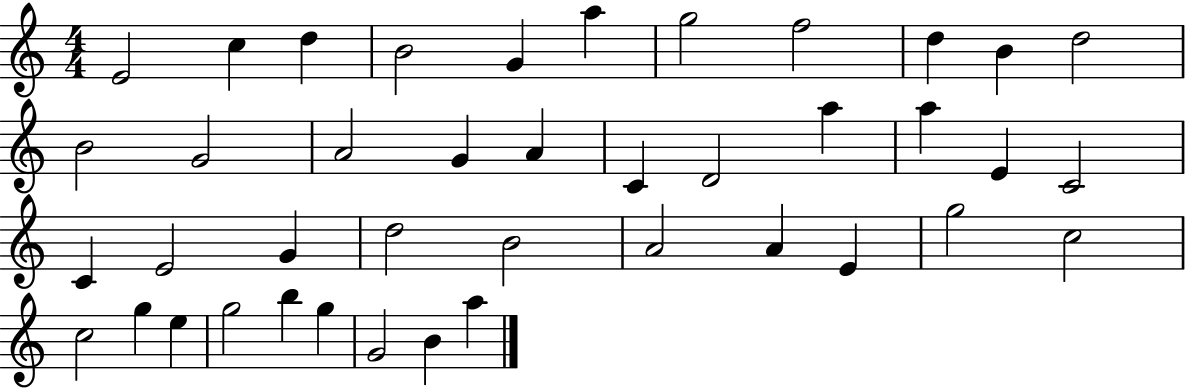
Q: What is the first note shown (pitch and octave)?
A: E4